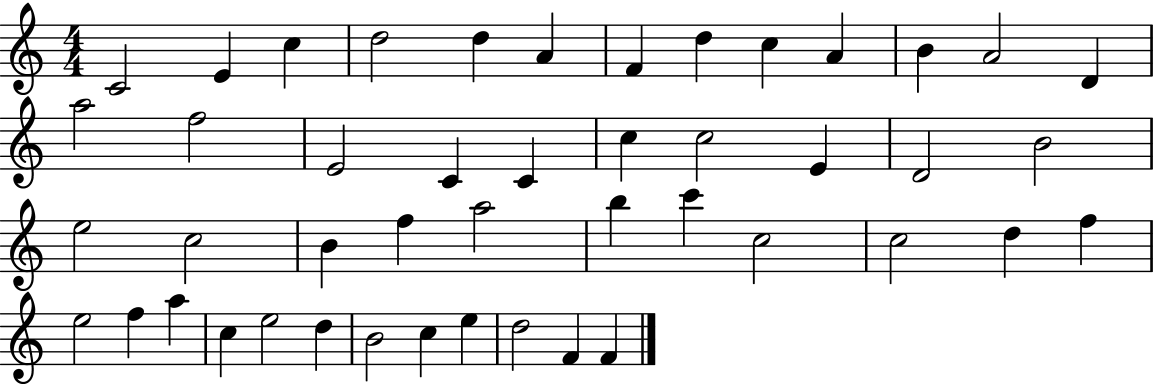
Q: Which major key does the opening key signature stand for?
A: C major